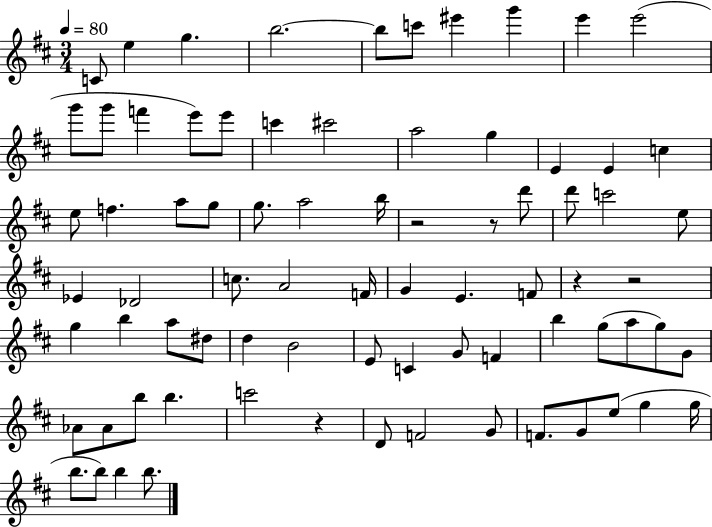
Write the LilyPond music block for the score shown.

{
  \clef treble
  \numericTimeSignature
  \time 3/4
  \key d \major
  \tempo 4 = 80
  c'8 e''4 g''4. | b''2.~ | b''8 c'''8 eis'''4 g'''4 | e'''4 e'''2( | \break g'''8 g'''8 f'''4 e'''8) e'''8 | c'''4 cis'''2 | a''2 g''4 | e'4 e'4 c''4 | \break e''8 f''4. a''8 g''8 | g''8. a''2 b''16 | r2 r8 d'''8 | d'''8 c'''2 e''8 | \break ees'4 des'2 | c''8. a'2 f'16 | g'4 e'4. f'8 | r4 r2 | \break g''4 b''4 a''8 dis''8 | d''4 b'2 | e'8 c'4 g'8 f'4 | b''4 g''8( a''8 g''8) g'8 | \break aes'8 aes'8 b''8 b''4. | c'''2 r4 | d'8 f'2 g'8 | f'8. g'8 e''8( g''4 g''16 | \break b''8. b''8) b''4 b''8. | \bar "|."
}